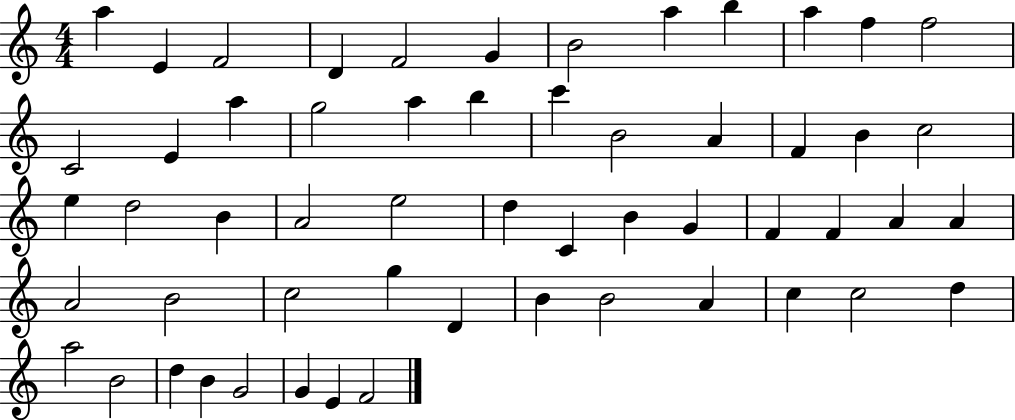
{
  \clef treble
  \numericTimeSignature
  \time 4/4
  \key c \major
  a''4 e'4 f'2 | d'4 f'2 g'4 | b'2 a''4 b''4 | a''4 f''4 f''2 | \break c'2 e'4 a''4 | g''2 a''4 b''4 | c'''4 b'2 a'4 | f'4 b'4 c''2 | \break e''4 d''2 b'4 | a'2 e''2 | d''4 c'4 b'4 g'4 | f'4 f'4 a'4 a'4 | \break a'2 b'2 | c''2 g''4 d'4 | b'4 b'2 a'4 | c''4 c''2 d''4 | \break a''2 b'2 | d''4 b'4 g'2 | g'4 e'4 f'2 | \bar "|."
}